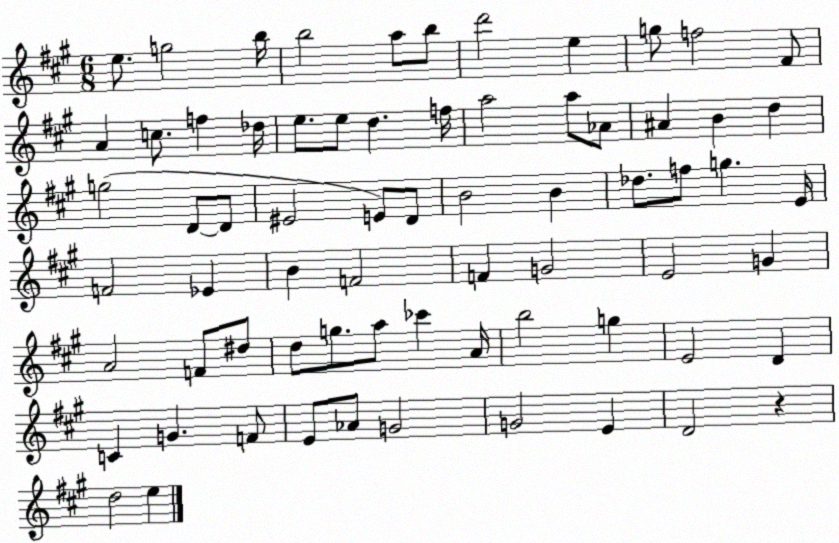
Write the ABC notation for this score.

X:1
T:
M:6/8
L:1/8
K:A
e3/2 =g4 b/2 | b4 a b | d'4 e2 | =g =f4 ^F |
A2 =c3/2 =f2 _d/2 | e3/2 e d3 =f/2 | a4 a _A | ^A2 B2 d2 |
(=g4 D- D | ^E4 =E) D | B4 B2 | _d3/2 =f =g3 E/2 |
=F4 _E2 | B2 =F4 | =F2 =G4 | E4 =G2 |
A4 =F ^d | d =g3/2 a _c'2 A/2 | b4 =g2 | E4 D2 |
=C2 =G3 =F | E _A =G4 | =G4 E2 | D4 z2 |
d4 e2 |]